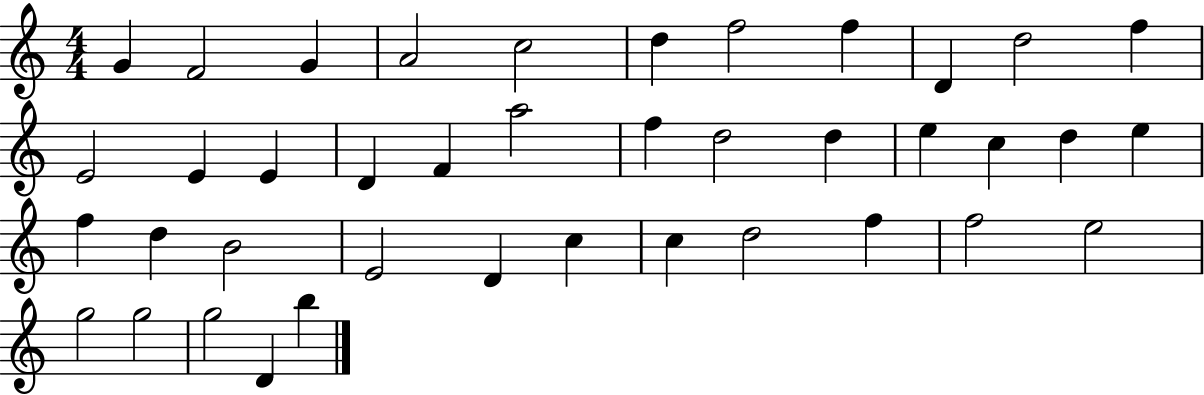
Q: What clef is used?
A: treble